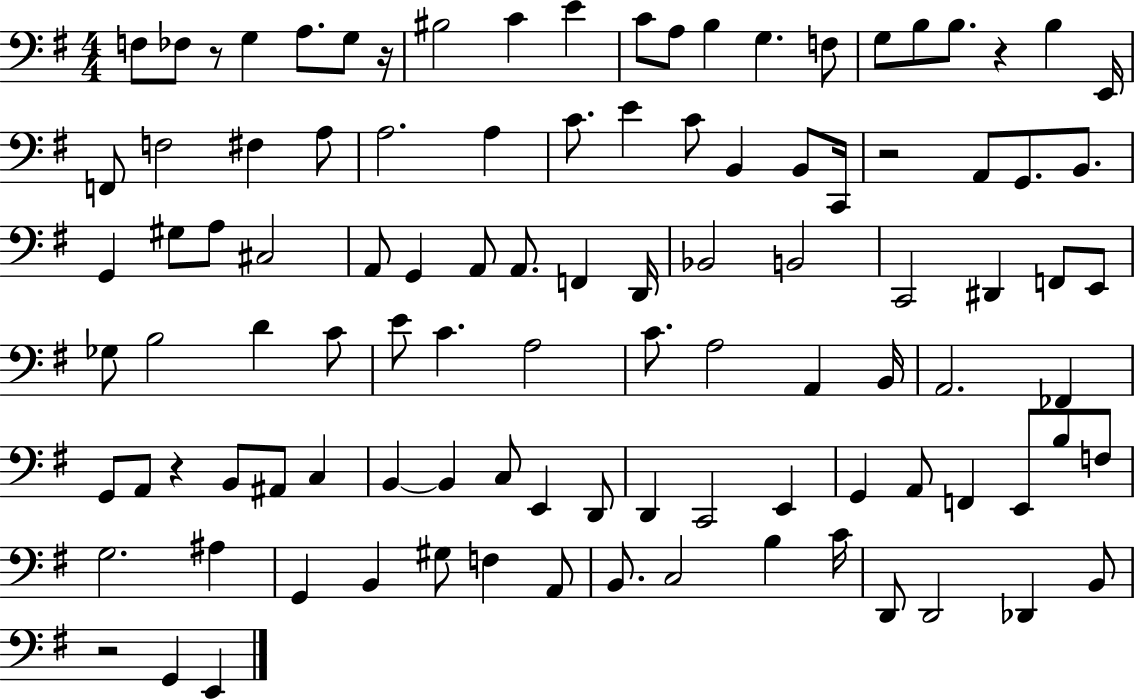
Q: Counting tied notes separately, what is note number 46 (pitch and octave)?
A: C2